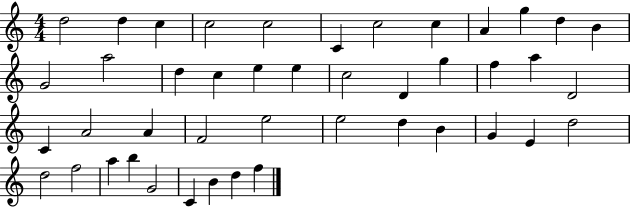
X:1
T:
M:4/4
L:1/8
K:C
d4 d2 c2 | c4 c4 | C2 c4 c2 | A2 g2 d2 B2 |
G4 a4 | d2 c2 e2 e2 | c4 D2 g2 | f2 a2 D4 |
C2 A4 A2 | F4 e4 | e4 d2 B2 | G2 E2 d4 |
d4 f4 | a2 b2 G4 | C2 B2 d2 f2 |]